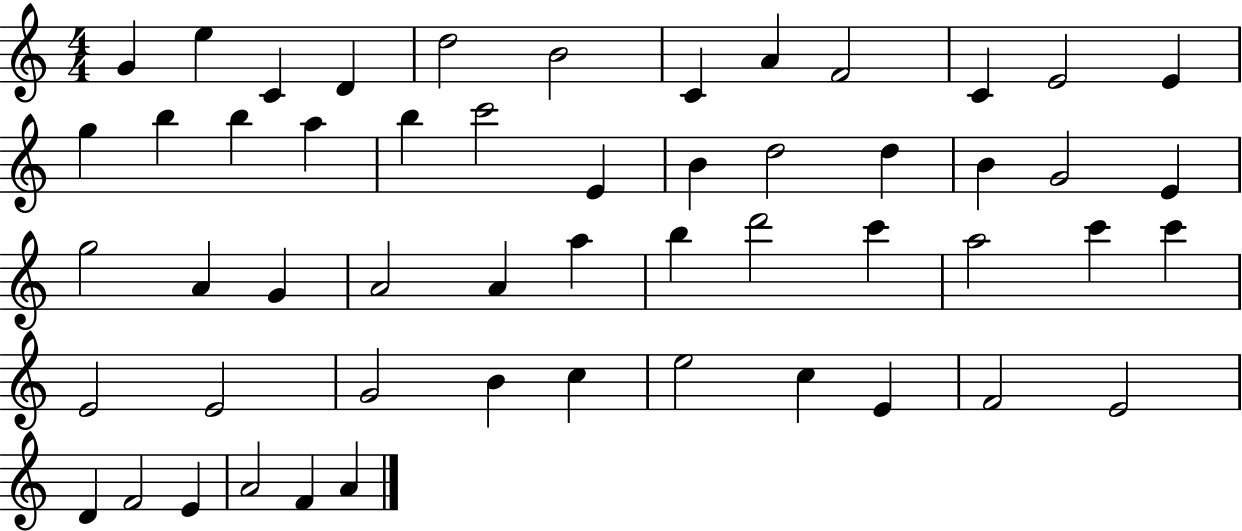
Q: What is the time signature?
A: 4/4